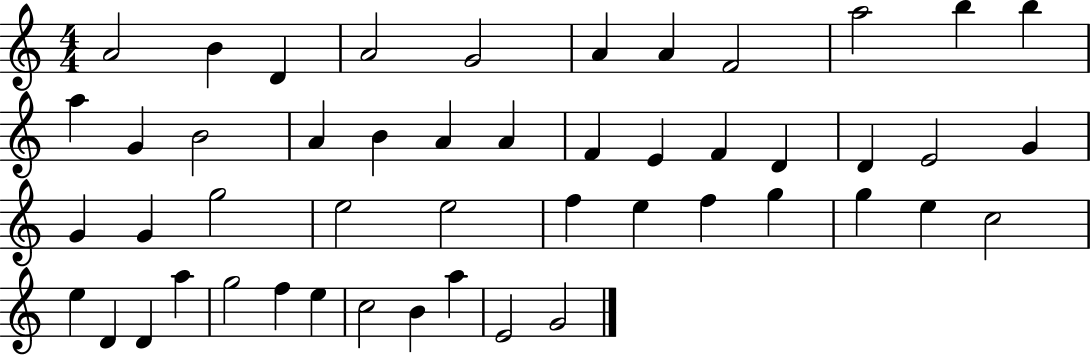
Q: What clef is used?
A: treble